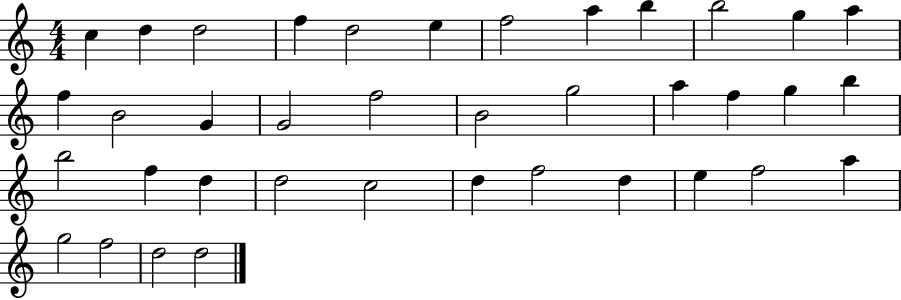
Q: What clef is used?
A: treble